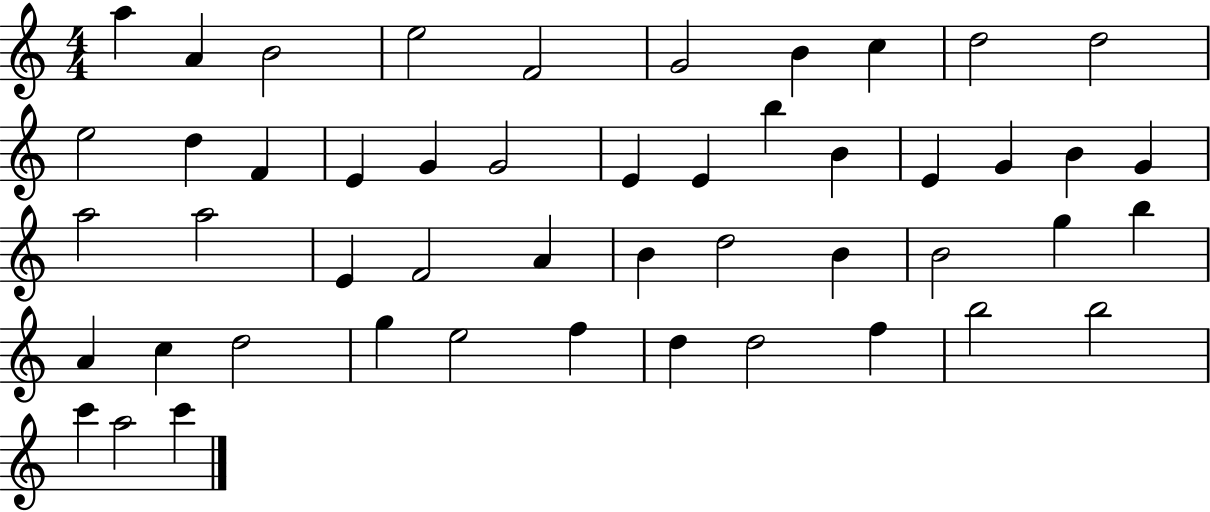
A5/q A4/q B4/h E5/h F4/h G4/h B4/q C5/q D5/h D5/h E5/h D5/q F4/q E4/q G4/q G4/h E4/q E4/q B5/q B4/q E4/q G4/q B4/q G4/q A5/h A5/h E4/q F4/h A4/q B4/q D5/h B4/q B4/h G5/q B5/q A4/q C5/q D5/h G5/q E5/h F5/q D5/q D5/h F5/q B5/h B5/h C6/q A5/h C6/q